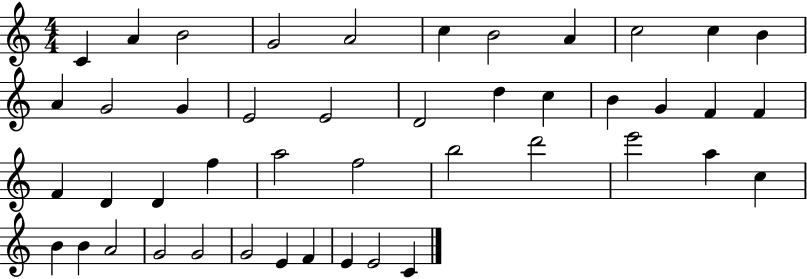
C4/q A4/q B4/h G4/h A4/h C5/q B4/h A4/q C5/h C5/q B4/q A4/q G4/h G4/q E4/h E4/h D4/h D5/q C5/q B4/q G4/q F4/q F4/q F4/q D4/q D4/q F5/q A5/h F5/h B5/h D6/h E6/h A5/q C5/q B4/q B4/q A4/h G4/h G4/h G4/h E4/q F4/q E4/q E4/h C4/q